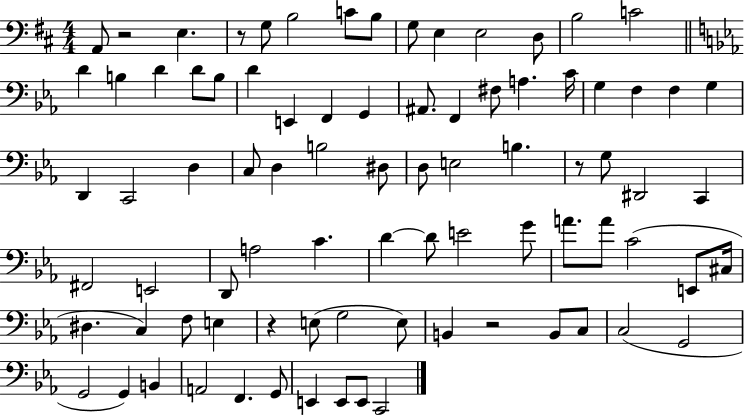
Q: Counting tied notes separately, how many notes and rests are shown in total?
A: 84